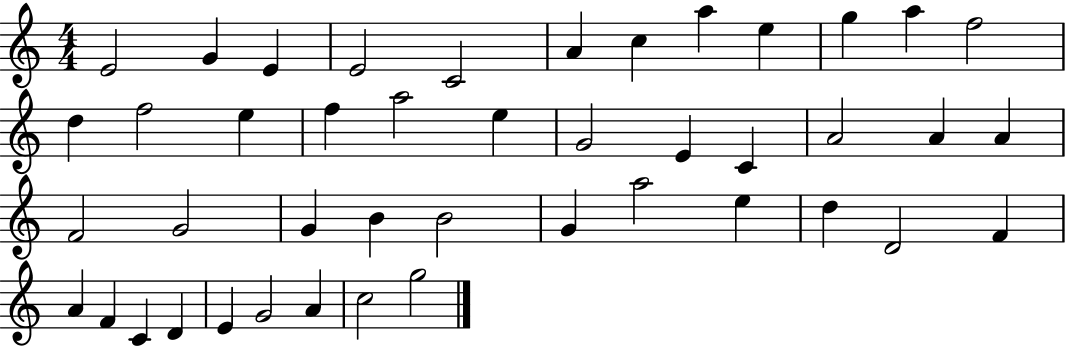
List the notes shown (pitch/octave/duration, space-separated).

E4/h G4/q E4/q E4/h C4/h A4/q C5/q A5/q E5/q G5/q A5/q F5/h D5/q F5/h E5/q F5/q A5/h E5/q G4/h E4/q C4/q A4/h A4/q A4/q F4/h G4/h G4/q B4/q B4/h G4/q A5/h E5/q D5/q D4/h F4/q A4/q F4/q C4/q D4/q E4/q G4/h A4/q C5/h G5/h